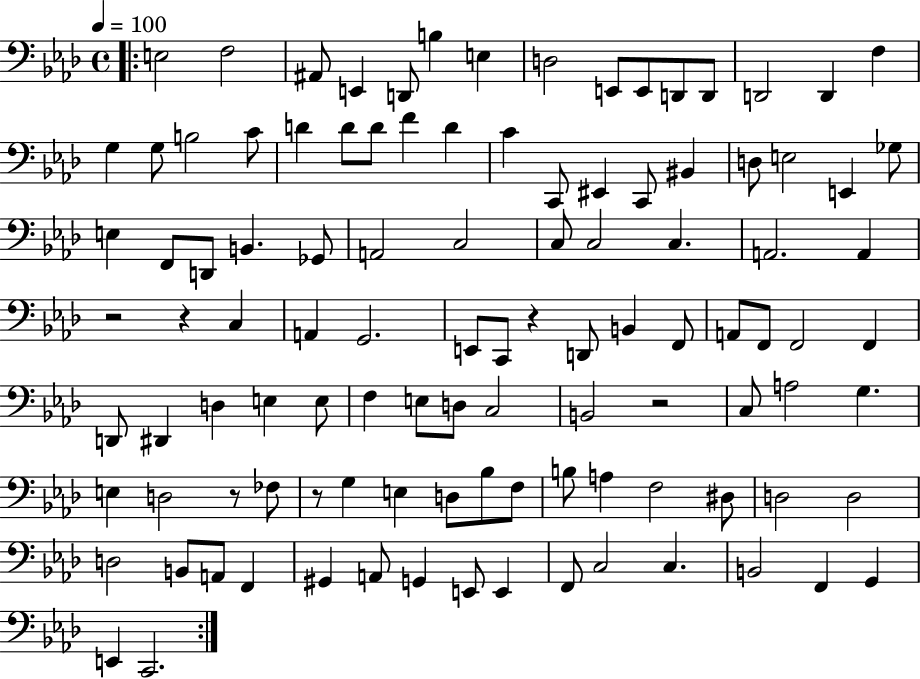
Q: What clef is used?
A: bass